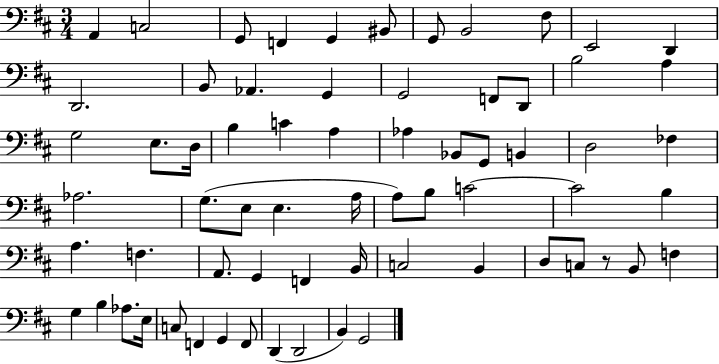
X:1
T:
M:3/4
L:1/8
K:D clef=bass
A,,2 =C,4 | G,, =F,,2 G,,2 ^B,, | G,, B,,4 F, | E,,4 D,,2 |
D,,6 | B,, _A,,3 G,,2 | G,,4 =F,, D,, | B,4 A,2 |
G,4 E,3/2 D,/2 | B,2 =C2 A,2 | _A,2 _B,, G,, =B,,2 | D,4 _F,2 |
_A,6 | (G,3/2 E, E,3 A,/2 | A,) B, =C4- | =C4 B,2 |
A,3 =F,3 | A,,3/2 G,,2 =F,,2 B,,/2 | =C,4 B,,2 | D, =C, z B,, =F,2 |
G,2 B,2 _A,3/2 E,/2 | =C, =F,,2 G,,2 =F,, | (D,,2 D,,4 | B,,2) G,,4 |]